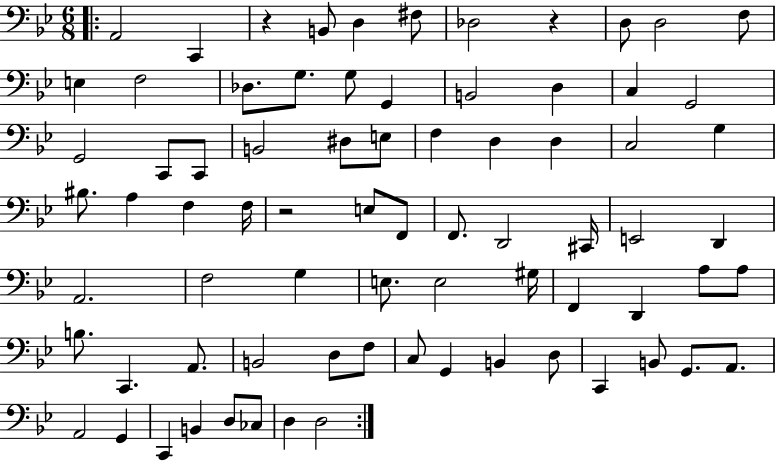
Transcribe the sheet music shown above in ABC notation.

X:1
T:
M:6/8
L:1/8
K:Bb clef=bass
|: A,,4 C,,2 | z2 =B,, D,2 ^F, | _D,4 z2 | D, D,4 F, |
=E,2 F,4 | _D,3/2 G,3/2 G, G,,2 | =B,,4 D,2 | C,2 G,,4 |
G,,4 C,, C,, | =B,,4 ^D, =E, | F,2 D,2 D,2 | C,4 G,2 |
^B,3/2 A,2 F,2 F,/2 | z4 =E, F,, | F,,3/2 D,,4 ^C,,/2 | =E,,4 D,,2 |
A,,6 | F,4 G,2 | =E,3/2 =E,4 ^G,/2 | F,,2 D,,2 A, A, |
=B,3/2 C,,3 A,,3/2 | =B,,4 D, F, | C, G,,2 =B,,2 D, | C,,2 =B,, G,,3/2 A,,3/2 |
A,,4 G,,2 | C,,2 =B,,2 D, _C, | D,2 D,4 :|